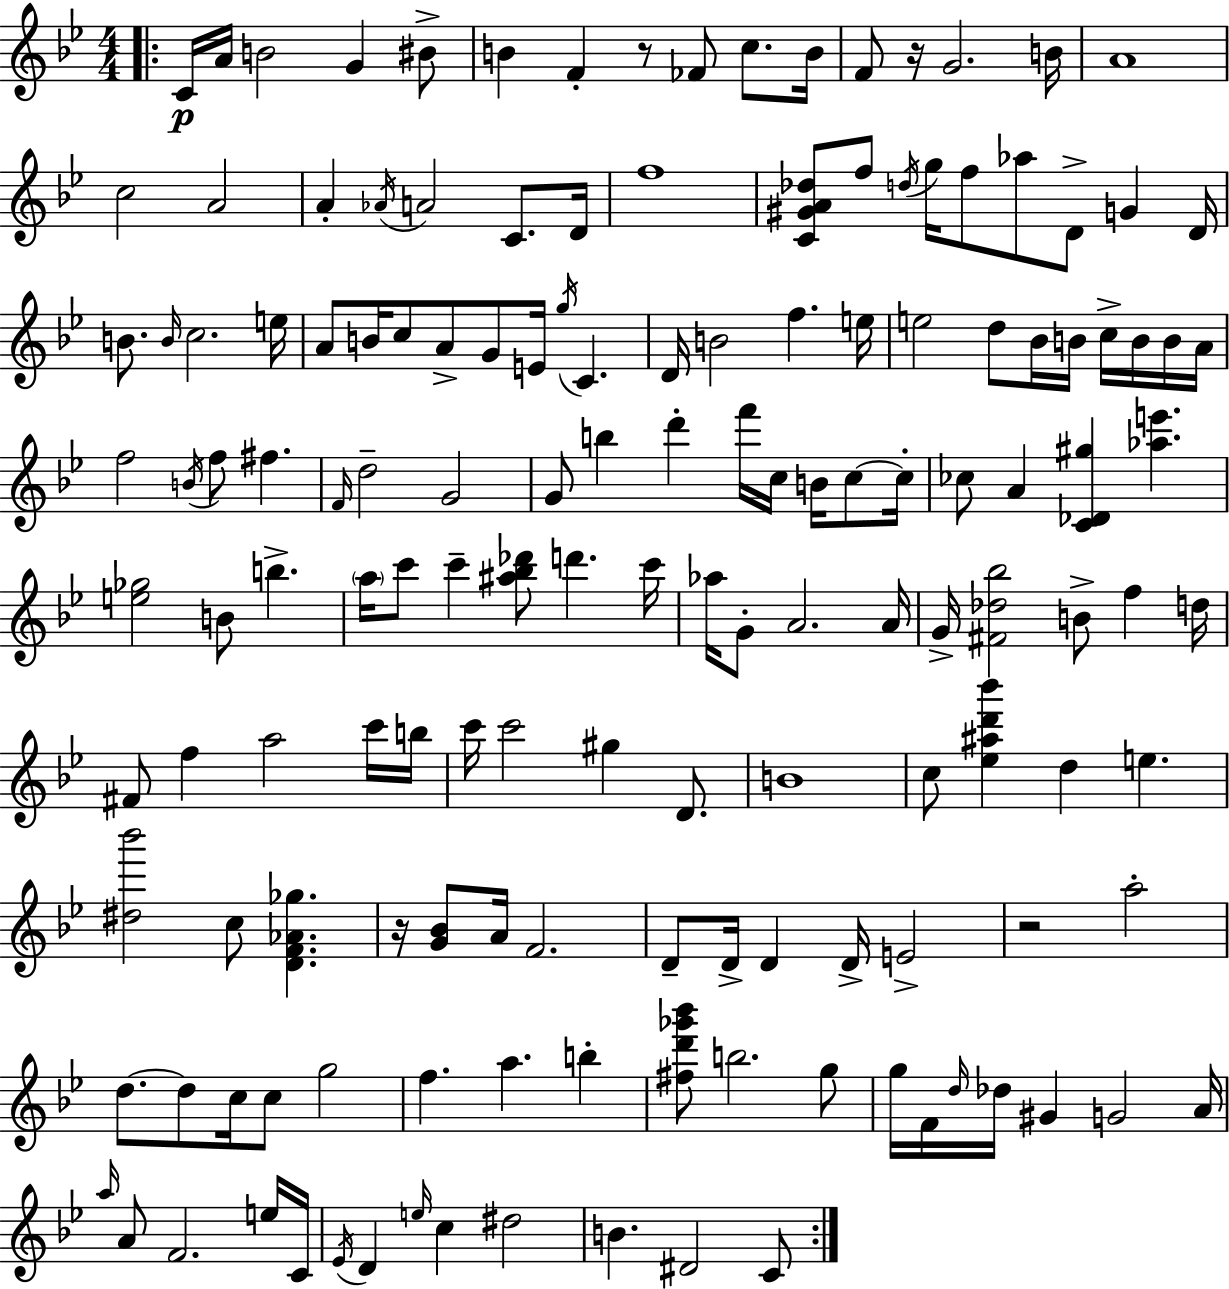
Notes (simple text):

C4/s A4/s B4/h G4/q B#4/e B4/q F4/q R/e Fb4/e C5/e. B4/s F4/e R/s G4/h. B4/s A4/w C5/h A4/h A4/q {Ab4/s} A4/h C4/e. D4/s F5/w [C4,G#4,A4,Db5]/e F5/e {D5/s} G5/s F5/e Ab5/e D4/e G4/q D4/s B4/e. {B4/s} C5/h. E5/s A4/e B4/s C5/e A4/e G4/e E4/s {G5/s} C4/q. D4/s B4/h F5/q. E5/s E5/h D5/e Bb4/s B4/s C5/s B4/s B4/s A4/s F5/h {B4/s} F5/e F#5/q. {F4/s} D5/h G4/h G4/e B5/q D6/q F6/s C5/s B4/s C5/e C5/s Cb5/e A4/q [C4,Db4,G#5]/q [Ab5,E6]/q. [E5,Gb5]/h B4/e B5/q. A5/s C6/e C6/q [A#5,Bb5,Db6]/e D6/q. C6/s Ab5/s G4/e A4/h. A4/s G4/s [F#4,Db5,Bb5]/h B4/e F5/q D5/s F#4/e F5/q A5/h C6/s B5/s C6/s C6/h G#5/q D4/e. B4/w C5/e [Eb5,A#5,D6,Bb6]/q D5/q E5/q. [D#5,Bb6]/h C5/e [D4,F4,Ab4,Gb5]/q. R/s [G4,Bb4]/e A4/s F4/h. D4/e D4/s D4/q D4/s E4/h R/h A5/h D5/e. D5/e C5/s C5/e G5/h F5/q. A5/q. B5/q [F#5,D6,Gb6,Bb6]/e B5/h. G5/e G5/s F4/s {D5/s} Db5/s G#4/q G4/h A4/s {A5/s} A4/e F4/h. E5/s C4/s {Eb4/s} D4/q {E5/s} C5/q D#5/h B4/q. D#4/h C4/e